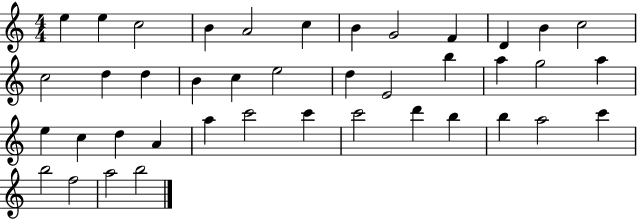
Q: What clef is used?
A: treble